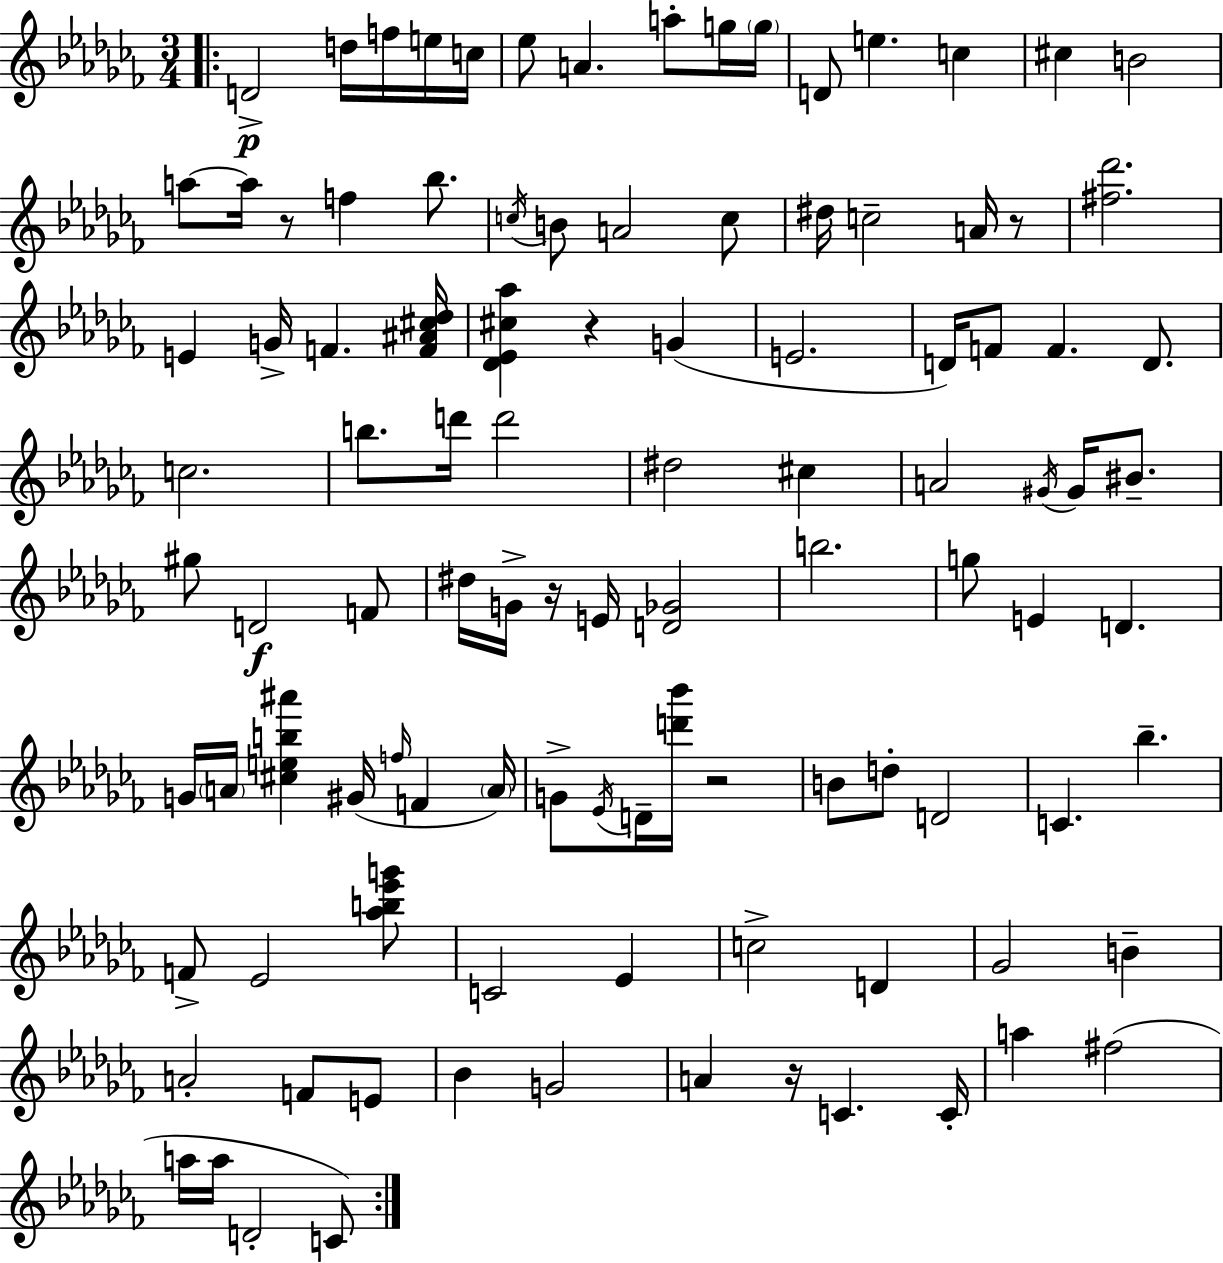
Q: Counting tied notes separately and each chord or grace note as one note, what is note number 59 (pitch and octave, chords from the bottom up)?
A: D4